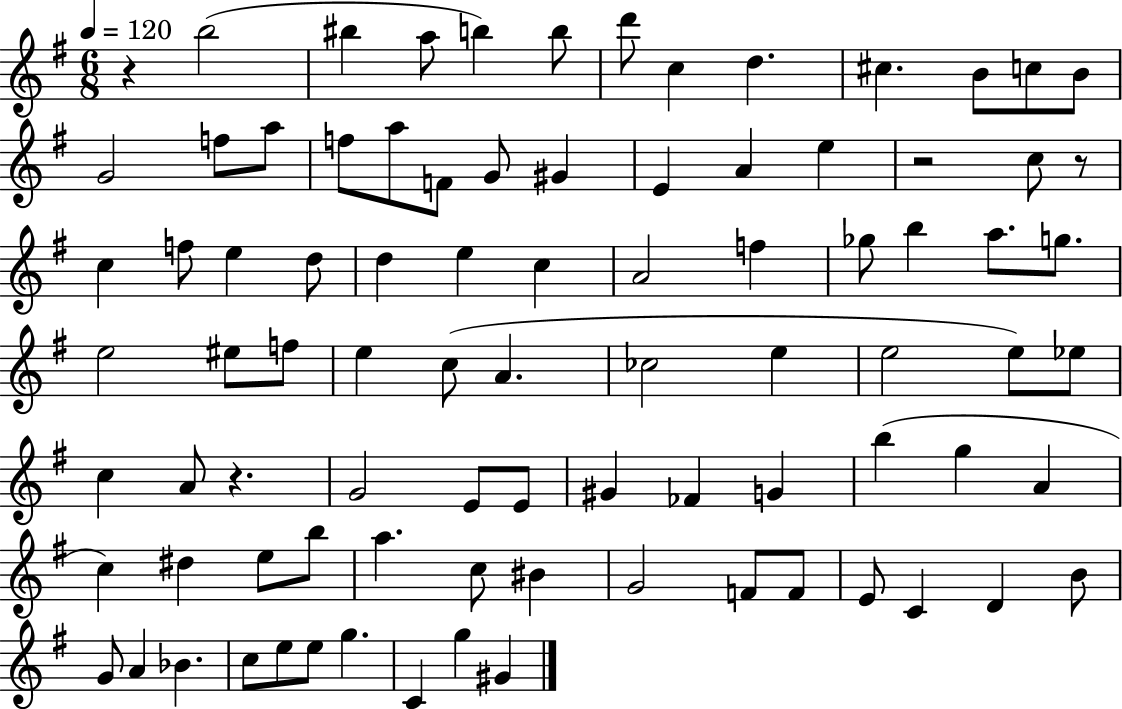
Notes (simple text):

R/q B5/h B#5/q A5/e B5/q B5/e D6/e C5/q D5/q. C#5/q. B4/e C5/e B4/e G4/h F5/e A5/e F5/e A5/e F4/e G4/e G#4/q E4/q A4/q E5/q R/h C5/e R/e C5/q F5/e E5/q D5/e D5/q E5/q C5/q A4/h F5/q Gb5/e B5/q A5/e. G5/e. E5/h E#5/e F5/e E5/q C5/e A4/q. Cb5/h E5/q E5/h E5/e Eb5/e C5/q A4/e R/q. G4/h E4/e E4/e G#4/q Fb4/q G4/q B5/q G5/q A4/q C5/q D#5/q E5/e B5/e A5/q. C5/e B#4/q G4/h F4/e F4/e E4/e C4/q D4/q B4/e G4/e A4/q Bb4/q. C5/e E5/e E5/e G5/q. C4/q G5/q G#4/q